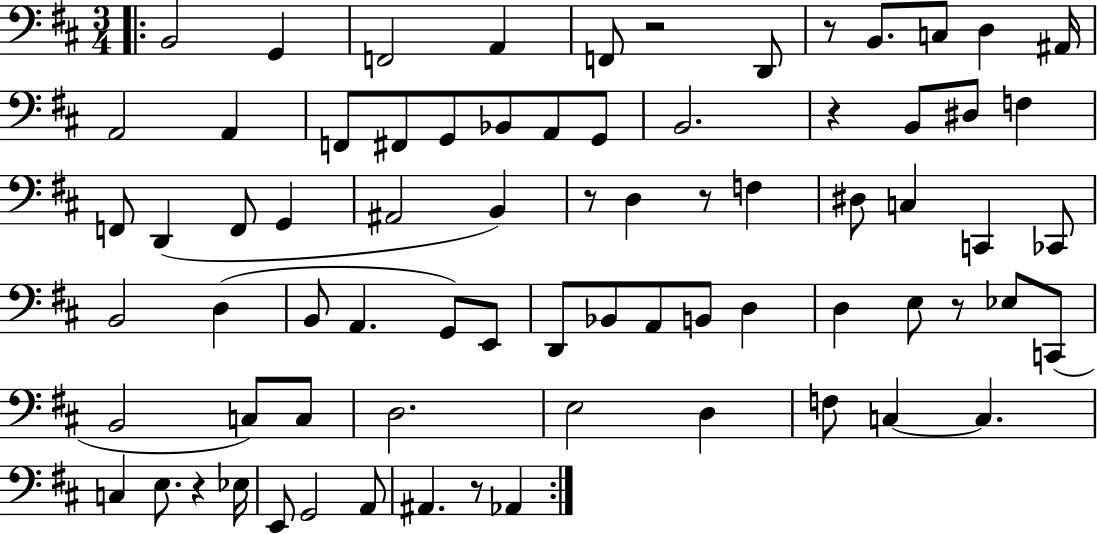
{
  \clef bass
  \numericTimeSignature
  \time 3/4
  \key d \major
  \repeat volta 2 { \bar ".|:" b,2 g,4 | f,2 a,4 | f,8 r2 d,8 | r8 b,8. c8 d4 ais,16 | \break a,2 a,4 | f,8 fis,8 g,8 bes,8 a,8 g,8 | b,2. | r4 b,8 dis8 f4 | \break f,8 d,4( f,8 g,4 | ais,2 b,4) | r8 d4 r8 f4 | dis8 c4 c,4 ces,8 | \break b,2 d4( | b,8 a,4. g,8) e,8 | d,8 bes,8 a,8 b,8 d4 | d4 e8 r8 ees8 c,8( | \break b,2 c8) c8 | d2. | e2 d4 | f8 c4~ c4. | \break c4 e8. r4 ees16 | e,8 g,2 a,8 | ais,4. r8 aes,4 | }
}